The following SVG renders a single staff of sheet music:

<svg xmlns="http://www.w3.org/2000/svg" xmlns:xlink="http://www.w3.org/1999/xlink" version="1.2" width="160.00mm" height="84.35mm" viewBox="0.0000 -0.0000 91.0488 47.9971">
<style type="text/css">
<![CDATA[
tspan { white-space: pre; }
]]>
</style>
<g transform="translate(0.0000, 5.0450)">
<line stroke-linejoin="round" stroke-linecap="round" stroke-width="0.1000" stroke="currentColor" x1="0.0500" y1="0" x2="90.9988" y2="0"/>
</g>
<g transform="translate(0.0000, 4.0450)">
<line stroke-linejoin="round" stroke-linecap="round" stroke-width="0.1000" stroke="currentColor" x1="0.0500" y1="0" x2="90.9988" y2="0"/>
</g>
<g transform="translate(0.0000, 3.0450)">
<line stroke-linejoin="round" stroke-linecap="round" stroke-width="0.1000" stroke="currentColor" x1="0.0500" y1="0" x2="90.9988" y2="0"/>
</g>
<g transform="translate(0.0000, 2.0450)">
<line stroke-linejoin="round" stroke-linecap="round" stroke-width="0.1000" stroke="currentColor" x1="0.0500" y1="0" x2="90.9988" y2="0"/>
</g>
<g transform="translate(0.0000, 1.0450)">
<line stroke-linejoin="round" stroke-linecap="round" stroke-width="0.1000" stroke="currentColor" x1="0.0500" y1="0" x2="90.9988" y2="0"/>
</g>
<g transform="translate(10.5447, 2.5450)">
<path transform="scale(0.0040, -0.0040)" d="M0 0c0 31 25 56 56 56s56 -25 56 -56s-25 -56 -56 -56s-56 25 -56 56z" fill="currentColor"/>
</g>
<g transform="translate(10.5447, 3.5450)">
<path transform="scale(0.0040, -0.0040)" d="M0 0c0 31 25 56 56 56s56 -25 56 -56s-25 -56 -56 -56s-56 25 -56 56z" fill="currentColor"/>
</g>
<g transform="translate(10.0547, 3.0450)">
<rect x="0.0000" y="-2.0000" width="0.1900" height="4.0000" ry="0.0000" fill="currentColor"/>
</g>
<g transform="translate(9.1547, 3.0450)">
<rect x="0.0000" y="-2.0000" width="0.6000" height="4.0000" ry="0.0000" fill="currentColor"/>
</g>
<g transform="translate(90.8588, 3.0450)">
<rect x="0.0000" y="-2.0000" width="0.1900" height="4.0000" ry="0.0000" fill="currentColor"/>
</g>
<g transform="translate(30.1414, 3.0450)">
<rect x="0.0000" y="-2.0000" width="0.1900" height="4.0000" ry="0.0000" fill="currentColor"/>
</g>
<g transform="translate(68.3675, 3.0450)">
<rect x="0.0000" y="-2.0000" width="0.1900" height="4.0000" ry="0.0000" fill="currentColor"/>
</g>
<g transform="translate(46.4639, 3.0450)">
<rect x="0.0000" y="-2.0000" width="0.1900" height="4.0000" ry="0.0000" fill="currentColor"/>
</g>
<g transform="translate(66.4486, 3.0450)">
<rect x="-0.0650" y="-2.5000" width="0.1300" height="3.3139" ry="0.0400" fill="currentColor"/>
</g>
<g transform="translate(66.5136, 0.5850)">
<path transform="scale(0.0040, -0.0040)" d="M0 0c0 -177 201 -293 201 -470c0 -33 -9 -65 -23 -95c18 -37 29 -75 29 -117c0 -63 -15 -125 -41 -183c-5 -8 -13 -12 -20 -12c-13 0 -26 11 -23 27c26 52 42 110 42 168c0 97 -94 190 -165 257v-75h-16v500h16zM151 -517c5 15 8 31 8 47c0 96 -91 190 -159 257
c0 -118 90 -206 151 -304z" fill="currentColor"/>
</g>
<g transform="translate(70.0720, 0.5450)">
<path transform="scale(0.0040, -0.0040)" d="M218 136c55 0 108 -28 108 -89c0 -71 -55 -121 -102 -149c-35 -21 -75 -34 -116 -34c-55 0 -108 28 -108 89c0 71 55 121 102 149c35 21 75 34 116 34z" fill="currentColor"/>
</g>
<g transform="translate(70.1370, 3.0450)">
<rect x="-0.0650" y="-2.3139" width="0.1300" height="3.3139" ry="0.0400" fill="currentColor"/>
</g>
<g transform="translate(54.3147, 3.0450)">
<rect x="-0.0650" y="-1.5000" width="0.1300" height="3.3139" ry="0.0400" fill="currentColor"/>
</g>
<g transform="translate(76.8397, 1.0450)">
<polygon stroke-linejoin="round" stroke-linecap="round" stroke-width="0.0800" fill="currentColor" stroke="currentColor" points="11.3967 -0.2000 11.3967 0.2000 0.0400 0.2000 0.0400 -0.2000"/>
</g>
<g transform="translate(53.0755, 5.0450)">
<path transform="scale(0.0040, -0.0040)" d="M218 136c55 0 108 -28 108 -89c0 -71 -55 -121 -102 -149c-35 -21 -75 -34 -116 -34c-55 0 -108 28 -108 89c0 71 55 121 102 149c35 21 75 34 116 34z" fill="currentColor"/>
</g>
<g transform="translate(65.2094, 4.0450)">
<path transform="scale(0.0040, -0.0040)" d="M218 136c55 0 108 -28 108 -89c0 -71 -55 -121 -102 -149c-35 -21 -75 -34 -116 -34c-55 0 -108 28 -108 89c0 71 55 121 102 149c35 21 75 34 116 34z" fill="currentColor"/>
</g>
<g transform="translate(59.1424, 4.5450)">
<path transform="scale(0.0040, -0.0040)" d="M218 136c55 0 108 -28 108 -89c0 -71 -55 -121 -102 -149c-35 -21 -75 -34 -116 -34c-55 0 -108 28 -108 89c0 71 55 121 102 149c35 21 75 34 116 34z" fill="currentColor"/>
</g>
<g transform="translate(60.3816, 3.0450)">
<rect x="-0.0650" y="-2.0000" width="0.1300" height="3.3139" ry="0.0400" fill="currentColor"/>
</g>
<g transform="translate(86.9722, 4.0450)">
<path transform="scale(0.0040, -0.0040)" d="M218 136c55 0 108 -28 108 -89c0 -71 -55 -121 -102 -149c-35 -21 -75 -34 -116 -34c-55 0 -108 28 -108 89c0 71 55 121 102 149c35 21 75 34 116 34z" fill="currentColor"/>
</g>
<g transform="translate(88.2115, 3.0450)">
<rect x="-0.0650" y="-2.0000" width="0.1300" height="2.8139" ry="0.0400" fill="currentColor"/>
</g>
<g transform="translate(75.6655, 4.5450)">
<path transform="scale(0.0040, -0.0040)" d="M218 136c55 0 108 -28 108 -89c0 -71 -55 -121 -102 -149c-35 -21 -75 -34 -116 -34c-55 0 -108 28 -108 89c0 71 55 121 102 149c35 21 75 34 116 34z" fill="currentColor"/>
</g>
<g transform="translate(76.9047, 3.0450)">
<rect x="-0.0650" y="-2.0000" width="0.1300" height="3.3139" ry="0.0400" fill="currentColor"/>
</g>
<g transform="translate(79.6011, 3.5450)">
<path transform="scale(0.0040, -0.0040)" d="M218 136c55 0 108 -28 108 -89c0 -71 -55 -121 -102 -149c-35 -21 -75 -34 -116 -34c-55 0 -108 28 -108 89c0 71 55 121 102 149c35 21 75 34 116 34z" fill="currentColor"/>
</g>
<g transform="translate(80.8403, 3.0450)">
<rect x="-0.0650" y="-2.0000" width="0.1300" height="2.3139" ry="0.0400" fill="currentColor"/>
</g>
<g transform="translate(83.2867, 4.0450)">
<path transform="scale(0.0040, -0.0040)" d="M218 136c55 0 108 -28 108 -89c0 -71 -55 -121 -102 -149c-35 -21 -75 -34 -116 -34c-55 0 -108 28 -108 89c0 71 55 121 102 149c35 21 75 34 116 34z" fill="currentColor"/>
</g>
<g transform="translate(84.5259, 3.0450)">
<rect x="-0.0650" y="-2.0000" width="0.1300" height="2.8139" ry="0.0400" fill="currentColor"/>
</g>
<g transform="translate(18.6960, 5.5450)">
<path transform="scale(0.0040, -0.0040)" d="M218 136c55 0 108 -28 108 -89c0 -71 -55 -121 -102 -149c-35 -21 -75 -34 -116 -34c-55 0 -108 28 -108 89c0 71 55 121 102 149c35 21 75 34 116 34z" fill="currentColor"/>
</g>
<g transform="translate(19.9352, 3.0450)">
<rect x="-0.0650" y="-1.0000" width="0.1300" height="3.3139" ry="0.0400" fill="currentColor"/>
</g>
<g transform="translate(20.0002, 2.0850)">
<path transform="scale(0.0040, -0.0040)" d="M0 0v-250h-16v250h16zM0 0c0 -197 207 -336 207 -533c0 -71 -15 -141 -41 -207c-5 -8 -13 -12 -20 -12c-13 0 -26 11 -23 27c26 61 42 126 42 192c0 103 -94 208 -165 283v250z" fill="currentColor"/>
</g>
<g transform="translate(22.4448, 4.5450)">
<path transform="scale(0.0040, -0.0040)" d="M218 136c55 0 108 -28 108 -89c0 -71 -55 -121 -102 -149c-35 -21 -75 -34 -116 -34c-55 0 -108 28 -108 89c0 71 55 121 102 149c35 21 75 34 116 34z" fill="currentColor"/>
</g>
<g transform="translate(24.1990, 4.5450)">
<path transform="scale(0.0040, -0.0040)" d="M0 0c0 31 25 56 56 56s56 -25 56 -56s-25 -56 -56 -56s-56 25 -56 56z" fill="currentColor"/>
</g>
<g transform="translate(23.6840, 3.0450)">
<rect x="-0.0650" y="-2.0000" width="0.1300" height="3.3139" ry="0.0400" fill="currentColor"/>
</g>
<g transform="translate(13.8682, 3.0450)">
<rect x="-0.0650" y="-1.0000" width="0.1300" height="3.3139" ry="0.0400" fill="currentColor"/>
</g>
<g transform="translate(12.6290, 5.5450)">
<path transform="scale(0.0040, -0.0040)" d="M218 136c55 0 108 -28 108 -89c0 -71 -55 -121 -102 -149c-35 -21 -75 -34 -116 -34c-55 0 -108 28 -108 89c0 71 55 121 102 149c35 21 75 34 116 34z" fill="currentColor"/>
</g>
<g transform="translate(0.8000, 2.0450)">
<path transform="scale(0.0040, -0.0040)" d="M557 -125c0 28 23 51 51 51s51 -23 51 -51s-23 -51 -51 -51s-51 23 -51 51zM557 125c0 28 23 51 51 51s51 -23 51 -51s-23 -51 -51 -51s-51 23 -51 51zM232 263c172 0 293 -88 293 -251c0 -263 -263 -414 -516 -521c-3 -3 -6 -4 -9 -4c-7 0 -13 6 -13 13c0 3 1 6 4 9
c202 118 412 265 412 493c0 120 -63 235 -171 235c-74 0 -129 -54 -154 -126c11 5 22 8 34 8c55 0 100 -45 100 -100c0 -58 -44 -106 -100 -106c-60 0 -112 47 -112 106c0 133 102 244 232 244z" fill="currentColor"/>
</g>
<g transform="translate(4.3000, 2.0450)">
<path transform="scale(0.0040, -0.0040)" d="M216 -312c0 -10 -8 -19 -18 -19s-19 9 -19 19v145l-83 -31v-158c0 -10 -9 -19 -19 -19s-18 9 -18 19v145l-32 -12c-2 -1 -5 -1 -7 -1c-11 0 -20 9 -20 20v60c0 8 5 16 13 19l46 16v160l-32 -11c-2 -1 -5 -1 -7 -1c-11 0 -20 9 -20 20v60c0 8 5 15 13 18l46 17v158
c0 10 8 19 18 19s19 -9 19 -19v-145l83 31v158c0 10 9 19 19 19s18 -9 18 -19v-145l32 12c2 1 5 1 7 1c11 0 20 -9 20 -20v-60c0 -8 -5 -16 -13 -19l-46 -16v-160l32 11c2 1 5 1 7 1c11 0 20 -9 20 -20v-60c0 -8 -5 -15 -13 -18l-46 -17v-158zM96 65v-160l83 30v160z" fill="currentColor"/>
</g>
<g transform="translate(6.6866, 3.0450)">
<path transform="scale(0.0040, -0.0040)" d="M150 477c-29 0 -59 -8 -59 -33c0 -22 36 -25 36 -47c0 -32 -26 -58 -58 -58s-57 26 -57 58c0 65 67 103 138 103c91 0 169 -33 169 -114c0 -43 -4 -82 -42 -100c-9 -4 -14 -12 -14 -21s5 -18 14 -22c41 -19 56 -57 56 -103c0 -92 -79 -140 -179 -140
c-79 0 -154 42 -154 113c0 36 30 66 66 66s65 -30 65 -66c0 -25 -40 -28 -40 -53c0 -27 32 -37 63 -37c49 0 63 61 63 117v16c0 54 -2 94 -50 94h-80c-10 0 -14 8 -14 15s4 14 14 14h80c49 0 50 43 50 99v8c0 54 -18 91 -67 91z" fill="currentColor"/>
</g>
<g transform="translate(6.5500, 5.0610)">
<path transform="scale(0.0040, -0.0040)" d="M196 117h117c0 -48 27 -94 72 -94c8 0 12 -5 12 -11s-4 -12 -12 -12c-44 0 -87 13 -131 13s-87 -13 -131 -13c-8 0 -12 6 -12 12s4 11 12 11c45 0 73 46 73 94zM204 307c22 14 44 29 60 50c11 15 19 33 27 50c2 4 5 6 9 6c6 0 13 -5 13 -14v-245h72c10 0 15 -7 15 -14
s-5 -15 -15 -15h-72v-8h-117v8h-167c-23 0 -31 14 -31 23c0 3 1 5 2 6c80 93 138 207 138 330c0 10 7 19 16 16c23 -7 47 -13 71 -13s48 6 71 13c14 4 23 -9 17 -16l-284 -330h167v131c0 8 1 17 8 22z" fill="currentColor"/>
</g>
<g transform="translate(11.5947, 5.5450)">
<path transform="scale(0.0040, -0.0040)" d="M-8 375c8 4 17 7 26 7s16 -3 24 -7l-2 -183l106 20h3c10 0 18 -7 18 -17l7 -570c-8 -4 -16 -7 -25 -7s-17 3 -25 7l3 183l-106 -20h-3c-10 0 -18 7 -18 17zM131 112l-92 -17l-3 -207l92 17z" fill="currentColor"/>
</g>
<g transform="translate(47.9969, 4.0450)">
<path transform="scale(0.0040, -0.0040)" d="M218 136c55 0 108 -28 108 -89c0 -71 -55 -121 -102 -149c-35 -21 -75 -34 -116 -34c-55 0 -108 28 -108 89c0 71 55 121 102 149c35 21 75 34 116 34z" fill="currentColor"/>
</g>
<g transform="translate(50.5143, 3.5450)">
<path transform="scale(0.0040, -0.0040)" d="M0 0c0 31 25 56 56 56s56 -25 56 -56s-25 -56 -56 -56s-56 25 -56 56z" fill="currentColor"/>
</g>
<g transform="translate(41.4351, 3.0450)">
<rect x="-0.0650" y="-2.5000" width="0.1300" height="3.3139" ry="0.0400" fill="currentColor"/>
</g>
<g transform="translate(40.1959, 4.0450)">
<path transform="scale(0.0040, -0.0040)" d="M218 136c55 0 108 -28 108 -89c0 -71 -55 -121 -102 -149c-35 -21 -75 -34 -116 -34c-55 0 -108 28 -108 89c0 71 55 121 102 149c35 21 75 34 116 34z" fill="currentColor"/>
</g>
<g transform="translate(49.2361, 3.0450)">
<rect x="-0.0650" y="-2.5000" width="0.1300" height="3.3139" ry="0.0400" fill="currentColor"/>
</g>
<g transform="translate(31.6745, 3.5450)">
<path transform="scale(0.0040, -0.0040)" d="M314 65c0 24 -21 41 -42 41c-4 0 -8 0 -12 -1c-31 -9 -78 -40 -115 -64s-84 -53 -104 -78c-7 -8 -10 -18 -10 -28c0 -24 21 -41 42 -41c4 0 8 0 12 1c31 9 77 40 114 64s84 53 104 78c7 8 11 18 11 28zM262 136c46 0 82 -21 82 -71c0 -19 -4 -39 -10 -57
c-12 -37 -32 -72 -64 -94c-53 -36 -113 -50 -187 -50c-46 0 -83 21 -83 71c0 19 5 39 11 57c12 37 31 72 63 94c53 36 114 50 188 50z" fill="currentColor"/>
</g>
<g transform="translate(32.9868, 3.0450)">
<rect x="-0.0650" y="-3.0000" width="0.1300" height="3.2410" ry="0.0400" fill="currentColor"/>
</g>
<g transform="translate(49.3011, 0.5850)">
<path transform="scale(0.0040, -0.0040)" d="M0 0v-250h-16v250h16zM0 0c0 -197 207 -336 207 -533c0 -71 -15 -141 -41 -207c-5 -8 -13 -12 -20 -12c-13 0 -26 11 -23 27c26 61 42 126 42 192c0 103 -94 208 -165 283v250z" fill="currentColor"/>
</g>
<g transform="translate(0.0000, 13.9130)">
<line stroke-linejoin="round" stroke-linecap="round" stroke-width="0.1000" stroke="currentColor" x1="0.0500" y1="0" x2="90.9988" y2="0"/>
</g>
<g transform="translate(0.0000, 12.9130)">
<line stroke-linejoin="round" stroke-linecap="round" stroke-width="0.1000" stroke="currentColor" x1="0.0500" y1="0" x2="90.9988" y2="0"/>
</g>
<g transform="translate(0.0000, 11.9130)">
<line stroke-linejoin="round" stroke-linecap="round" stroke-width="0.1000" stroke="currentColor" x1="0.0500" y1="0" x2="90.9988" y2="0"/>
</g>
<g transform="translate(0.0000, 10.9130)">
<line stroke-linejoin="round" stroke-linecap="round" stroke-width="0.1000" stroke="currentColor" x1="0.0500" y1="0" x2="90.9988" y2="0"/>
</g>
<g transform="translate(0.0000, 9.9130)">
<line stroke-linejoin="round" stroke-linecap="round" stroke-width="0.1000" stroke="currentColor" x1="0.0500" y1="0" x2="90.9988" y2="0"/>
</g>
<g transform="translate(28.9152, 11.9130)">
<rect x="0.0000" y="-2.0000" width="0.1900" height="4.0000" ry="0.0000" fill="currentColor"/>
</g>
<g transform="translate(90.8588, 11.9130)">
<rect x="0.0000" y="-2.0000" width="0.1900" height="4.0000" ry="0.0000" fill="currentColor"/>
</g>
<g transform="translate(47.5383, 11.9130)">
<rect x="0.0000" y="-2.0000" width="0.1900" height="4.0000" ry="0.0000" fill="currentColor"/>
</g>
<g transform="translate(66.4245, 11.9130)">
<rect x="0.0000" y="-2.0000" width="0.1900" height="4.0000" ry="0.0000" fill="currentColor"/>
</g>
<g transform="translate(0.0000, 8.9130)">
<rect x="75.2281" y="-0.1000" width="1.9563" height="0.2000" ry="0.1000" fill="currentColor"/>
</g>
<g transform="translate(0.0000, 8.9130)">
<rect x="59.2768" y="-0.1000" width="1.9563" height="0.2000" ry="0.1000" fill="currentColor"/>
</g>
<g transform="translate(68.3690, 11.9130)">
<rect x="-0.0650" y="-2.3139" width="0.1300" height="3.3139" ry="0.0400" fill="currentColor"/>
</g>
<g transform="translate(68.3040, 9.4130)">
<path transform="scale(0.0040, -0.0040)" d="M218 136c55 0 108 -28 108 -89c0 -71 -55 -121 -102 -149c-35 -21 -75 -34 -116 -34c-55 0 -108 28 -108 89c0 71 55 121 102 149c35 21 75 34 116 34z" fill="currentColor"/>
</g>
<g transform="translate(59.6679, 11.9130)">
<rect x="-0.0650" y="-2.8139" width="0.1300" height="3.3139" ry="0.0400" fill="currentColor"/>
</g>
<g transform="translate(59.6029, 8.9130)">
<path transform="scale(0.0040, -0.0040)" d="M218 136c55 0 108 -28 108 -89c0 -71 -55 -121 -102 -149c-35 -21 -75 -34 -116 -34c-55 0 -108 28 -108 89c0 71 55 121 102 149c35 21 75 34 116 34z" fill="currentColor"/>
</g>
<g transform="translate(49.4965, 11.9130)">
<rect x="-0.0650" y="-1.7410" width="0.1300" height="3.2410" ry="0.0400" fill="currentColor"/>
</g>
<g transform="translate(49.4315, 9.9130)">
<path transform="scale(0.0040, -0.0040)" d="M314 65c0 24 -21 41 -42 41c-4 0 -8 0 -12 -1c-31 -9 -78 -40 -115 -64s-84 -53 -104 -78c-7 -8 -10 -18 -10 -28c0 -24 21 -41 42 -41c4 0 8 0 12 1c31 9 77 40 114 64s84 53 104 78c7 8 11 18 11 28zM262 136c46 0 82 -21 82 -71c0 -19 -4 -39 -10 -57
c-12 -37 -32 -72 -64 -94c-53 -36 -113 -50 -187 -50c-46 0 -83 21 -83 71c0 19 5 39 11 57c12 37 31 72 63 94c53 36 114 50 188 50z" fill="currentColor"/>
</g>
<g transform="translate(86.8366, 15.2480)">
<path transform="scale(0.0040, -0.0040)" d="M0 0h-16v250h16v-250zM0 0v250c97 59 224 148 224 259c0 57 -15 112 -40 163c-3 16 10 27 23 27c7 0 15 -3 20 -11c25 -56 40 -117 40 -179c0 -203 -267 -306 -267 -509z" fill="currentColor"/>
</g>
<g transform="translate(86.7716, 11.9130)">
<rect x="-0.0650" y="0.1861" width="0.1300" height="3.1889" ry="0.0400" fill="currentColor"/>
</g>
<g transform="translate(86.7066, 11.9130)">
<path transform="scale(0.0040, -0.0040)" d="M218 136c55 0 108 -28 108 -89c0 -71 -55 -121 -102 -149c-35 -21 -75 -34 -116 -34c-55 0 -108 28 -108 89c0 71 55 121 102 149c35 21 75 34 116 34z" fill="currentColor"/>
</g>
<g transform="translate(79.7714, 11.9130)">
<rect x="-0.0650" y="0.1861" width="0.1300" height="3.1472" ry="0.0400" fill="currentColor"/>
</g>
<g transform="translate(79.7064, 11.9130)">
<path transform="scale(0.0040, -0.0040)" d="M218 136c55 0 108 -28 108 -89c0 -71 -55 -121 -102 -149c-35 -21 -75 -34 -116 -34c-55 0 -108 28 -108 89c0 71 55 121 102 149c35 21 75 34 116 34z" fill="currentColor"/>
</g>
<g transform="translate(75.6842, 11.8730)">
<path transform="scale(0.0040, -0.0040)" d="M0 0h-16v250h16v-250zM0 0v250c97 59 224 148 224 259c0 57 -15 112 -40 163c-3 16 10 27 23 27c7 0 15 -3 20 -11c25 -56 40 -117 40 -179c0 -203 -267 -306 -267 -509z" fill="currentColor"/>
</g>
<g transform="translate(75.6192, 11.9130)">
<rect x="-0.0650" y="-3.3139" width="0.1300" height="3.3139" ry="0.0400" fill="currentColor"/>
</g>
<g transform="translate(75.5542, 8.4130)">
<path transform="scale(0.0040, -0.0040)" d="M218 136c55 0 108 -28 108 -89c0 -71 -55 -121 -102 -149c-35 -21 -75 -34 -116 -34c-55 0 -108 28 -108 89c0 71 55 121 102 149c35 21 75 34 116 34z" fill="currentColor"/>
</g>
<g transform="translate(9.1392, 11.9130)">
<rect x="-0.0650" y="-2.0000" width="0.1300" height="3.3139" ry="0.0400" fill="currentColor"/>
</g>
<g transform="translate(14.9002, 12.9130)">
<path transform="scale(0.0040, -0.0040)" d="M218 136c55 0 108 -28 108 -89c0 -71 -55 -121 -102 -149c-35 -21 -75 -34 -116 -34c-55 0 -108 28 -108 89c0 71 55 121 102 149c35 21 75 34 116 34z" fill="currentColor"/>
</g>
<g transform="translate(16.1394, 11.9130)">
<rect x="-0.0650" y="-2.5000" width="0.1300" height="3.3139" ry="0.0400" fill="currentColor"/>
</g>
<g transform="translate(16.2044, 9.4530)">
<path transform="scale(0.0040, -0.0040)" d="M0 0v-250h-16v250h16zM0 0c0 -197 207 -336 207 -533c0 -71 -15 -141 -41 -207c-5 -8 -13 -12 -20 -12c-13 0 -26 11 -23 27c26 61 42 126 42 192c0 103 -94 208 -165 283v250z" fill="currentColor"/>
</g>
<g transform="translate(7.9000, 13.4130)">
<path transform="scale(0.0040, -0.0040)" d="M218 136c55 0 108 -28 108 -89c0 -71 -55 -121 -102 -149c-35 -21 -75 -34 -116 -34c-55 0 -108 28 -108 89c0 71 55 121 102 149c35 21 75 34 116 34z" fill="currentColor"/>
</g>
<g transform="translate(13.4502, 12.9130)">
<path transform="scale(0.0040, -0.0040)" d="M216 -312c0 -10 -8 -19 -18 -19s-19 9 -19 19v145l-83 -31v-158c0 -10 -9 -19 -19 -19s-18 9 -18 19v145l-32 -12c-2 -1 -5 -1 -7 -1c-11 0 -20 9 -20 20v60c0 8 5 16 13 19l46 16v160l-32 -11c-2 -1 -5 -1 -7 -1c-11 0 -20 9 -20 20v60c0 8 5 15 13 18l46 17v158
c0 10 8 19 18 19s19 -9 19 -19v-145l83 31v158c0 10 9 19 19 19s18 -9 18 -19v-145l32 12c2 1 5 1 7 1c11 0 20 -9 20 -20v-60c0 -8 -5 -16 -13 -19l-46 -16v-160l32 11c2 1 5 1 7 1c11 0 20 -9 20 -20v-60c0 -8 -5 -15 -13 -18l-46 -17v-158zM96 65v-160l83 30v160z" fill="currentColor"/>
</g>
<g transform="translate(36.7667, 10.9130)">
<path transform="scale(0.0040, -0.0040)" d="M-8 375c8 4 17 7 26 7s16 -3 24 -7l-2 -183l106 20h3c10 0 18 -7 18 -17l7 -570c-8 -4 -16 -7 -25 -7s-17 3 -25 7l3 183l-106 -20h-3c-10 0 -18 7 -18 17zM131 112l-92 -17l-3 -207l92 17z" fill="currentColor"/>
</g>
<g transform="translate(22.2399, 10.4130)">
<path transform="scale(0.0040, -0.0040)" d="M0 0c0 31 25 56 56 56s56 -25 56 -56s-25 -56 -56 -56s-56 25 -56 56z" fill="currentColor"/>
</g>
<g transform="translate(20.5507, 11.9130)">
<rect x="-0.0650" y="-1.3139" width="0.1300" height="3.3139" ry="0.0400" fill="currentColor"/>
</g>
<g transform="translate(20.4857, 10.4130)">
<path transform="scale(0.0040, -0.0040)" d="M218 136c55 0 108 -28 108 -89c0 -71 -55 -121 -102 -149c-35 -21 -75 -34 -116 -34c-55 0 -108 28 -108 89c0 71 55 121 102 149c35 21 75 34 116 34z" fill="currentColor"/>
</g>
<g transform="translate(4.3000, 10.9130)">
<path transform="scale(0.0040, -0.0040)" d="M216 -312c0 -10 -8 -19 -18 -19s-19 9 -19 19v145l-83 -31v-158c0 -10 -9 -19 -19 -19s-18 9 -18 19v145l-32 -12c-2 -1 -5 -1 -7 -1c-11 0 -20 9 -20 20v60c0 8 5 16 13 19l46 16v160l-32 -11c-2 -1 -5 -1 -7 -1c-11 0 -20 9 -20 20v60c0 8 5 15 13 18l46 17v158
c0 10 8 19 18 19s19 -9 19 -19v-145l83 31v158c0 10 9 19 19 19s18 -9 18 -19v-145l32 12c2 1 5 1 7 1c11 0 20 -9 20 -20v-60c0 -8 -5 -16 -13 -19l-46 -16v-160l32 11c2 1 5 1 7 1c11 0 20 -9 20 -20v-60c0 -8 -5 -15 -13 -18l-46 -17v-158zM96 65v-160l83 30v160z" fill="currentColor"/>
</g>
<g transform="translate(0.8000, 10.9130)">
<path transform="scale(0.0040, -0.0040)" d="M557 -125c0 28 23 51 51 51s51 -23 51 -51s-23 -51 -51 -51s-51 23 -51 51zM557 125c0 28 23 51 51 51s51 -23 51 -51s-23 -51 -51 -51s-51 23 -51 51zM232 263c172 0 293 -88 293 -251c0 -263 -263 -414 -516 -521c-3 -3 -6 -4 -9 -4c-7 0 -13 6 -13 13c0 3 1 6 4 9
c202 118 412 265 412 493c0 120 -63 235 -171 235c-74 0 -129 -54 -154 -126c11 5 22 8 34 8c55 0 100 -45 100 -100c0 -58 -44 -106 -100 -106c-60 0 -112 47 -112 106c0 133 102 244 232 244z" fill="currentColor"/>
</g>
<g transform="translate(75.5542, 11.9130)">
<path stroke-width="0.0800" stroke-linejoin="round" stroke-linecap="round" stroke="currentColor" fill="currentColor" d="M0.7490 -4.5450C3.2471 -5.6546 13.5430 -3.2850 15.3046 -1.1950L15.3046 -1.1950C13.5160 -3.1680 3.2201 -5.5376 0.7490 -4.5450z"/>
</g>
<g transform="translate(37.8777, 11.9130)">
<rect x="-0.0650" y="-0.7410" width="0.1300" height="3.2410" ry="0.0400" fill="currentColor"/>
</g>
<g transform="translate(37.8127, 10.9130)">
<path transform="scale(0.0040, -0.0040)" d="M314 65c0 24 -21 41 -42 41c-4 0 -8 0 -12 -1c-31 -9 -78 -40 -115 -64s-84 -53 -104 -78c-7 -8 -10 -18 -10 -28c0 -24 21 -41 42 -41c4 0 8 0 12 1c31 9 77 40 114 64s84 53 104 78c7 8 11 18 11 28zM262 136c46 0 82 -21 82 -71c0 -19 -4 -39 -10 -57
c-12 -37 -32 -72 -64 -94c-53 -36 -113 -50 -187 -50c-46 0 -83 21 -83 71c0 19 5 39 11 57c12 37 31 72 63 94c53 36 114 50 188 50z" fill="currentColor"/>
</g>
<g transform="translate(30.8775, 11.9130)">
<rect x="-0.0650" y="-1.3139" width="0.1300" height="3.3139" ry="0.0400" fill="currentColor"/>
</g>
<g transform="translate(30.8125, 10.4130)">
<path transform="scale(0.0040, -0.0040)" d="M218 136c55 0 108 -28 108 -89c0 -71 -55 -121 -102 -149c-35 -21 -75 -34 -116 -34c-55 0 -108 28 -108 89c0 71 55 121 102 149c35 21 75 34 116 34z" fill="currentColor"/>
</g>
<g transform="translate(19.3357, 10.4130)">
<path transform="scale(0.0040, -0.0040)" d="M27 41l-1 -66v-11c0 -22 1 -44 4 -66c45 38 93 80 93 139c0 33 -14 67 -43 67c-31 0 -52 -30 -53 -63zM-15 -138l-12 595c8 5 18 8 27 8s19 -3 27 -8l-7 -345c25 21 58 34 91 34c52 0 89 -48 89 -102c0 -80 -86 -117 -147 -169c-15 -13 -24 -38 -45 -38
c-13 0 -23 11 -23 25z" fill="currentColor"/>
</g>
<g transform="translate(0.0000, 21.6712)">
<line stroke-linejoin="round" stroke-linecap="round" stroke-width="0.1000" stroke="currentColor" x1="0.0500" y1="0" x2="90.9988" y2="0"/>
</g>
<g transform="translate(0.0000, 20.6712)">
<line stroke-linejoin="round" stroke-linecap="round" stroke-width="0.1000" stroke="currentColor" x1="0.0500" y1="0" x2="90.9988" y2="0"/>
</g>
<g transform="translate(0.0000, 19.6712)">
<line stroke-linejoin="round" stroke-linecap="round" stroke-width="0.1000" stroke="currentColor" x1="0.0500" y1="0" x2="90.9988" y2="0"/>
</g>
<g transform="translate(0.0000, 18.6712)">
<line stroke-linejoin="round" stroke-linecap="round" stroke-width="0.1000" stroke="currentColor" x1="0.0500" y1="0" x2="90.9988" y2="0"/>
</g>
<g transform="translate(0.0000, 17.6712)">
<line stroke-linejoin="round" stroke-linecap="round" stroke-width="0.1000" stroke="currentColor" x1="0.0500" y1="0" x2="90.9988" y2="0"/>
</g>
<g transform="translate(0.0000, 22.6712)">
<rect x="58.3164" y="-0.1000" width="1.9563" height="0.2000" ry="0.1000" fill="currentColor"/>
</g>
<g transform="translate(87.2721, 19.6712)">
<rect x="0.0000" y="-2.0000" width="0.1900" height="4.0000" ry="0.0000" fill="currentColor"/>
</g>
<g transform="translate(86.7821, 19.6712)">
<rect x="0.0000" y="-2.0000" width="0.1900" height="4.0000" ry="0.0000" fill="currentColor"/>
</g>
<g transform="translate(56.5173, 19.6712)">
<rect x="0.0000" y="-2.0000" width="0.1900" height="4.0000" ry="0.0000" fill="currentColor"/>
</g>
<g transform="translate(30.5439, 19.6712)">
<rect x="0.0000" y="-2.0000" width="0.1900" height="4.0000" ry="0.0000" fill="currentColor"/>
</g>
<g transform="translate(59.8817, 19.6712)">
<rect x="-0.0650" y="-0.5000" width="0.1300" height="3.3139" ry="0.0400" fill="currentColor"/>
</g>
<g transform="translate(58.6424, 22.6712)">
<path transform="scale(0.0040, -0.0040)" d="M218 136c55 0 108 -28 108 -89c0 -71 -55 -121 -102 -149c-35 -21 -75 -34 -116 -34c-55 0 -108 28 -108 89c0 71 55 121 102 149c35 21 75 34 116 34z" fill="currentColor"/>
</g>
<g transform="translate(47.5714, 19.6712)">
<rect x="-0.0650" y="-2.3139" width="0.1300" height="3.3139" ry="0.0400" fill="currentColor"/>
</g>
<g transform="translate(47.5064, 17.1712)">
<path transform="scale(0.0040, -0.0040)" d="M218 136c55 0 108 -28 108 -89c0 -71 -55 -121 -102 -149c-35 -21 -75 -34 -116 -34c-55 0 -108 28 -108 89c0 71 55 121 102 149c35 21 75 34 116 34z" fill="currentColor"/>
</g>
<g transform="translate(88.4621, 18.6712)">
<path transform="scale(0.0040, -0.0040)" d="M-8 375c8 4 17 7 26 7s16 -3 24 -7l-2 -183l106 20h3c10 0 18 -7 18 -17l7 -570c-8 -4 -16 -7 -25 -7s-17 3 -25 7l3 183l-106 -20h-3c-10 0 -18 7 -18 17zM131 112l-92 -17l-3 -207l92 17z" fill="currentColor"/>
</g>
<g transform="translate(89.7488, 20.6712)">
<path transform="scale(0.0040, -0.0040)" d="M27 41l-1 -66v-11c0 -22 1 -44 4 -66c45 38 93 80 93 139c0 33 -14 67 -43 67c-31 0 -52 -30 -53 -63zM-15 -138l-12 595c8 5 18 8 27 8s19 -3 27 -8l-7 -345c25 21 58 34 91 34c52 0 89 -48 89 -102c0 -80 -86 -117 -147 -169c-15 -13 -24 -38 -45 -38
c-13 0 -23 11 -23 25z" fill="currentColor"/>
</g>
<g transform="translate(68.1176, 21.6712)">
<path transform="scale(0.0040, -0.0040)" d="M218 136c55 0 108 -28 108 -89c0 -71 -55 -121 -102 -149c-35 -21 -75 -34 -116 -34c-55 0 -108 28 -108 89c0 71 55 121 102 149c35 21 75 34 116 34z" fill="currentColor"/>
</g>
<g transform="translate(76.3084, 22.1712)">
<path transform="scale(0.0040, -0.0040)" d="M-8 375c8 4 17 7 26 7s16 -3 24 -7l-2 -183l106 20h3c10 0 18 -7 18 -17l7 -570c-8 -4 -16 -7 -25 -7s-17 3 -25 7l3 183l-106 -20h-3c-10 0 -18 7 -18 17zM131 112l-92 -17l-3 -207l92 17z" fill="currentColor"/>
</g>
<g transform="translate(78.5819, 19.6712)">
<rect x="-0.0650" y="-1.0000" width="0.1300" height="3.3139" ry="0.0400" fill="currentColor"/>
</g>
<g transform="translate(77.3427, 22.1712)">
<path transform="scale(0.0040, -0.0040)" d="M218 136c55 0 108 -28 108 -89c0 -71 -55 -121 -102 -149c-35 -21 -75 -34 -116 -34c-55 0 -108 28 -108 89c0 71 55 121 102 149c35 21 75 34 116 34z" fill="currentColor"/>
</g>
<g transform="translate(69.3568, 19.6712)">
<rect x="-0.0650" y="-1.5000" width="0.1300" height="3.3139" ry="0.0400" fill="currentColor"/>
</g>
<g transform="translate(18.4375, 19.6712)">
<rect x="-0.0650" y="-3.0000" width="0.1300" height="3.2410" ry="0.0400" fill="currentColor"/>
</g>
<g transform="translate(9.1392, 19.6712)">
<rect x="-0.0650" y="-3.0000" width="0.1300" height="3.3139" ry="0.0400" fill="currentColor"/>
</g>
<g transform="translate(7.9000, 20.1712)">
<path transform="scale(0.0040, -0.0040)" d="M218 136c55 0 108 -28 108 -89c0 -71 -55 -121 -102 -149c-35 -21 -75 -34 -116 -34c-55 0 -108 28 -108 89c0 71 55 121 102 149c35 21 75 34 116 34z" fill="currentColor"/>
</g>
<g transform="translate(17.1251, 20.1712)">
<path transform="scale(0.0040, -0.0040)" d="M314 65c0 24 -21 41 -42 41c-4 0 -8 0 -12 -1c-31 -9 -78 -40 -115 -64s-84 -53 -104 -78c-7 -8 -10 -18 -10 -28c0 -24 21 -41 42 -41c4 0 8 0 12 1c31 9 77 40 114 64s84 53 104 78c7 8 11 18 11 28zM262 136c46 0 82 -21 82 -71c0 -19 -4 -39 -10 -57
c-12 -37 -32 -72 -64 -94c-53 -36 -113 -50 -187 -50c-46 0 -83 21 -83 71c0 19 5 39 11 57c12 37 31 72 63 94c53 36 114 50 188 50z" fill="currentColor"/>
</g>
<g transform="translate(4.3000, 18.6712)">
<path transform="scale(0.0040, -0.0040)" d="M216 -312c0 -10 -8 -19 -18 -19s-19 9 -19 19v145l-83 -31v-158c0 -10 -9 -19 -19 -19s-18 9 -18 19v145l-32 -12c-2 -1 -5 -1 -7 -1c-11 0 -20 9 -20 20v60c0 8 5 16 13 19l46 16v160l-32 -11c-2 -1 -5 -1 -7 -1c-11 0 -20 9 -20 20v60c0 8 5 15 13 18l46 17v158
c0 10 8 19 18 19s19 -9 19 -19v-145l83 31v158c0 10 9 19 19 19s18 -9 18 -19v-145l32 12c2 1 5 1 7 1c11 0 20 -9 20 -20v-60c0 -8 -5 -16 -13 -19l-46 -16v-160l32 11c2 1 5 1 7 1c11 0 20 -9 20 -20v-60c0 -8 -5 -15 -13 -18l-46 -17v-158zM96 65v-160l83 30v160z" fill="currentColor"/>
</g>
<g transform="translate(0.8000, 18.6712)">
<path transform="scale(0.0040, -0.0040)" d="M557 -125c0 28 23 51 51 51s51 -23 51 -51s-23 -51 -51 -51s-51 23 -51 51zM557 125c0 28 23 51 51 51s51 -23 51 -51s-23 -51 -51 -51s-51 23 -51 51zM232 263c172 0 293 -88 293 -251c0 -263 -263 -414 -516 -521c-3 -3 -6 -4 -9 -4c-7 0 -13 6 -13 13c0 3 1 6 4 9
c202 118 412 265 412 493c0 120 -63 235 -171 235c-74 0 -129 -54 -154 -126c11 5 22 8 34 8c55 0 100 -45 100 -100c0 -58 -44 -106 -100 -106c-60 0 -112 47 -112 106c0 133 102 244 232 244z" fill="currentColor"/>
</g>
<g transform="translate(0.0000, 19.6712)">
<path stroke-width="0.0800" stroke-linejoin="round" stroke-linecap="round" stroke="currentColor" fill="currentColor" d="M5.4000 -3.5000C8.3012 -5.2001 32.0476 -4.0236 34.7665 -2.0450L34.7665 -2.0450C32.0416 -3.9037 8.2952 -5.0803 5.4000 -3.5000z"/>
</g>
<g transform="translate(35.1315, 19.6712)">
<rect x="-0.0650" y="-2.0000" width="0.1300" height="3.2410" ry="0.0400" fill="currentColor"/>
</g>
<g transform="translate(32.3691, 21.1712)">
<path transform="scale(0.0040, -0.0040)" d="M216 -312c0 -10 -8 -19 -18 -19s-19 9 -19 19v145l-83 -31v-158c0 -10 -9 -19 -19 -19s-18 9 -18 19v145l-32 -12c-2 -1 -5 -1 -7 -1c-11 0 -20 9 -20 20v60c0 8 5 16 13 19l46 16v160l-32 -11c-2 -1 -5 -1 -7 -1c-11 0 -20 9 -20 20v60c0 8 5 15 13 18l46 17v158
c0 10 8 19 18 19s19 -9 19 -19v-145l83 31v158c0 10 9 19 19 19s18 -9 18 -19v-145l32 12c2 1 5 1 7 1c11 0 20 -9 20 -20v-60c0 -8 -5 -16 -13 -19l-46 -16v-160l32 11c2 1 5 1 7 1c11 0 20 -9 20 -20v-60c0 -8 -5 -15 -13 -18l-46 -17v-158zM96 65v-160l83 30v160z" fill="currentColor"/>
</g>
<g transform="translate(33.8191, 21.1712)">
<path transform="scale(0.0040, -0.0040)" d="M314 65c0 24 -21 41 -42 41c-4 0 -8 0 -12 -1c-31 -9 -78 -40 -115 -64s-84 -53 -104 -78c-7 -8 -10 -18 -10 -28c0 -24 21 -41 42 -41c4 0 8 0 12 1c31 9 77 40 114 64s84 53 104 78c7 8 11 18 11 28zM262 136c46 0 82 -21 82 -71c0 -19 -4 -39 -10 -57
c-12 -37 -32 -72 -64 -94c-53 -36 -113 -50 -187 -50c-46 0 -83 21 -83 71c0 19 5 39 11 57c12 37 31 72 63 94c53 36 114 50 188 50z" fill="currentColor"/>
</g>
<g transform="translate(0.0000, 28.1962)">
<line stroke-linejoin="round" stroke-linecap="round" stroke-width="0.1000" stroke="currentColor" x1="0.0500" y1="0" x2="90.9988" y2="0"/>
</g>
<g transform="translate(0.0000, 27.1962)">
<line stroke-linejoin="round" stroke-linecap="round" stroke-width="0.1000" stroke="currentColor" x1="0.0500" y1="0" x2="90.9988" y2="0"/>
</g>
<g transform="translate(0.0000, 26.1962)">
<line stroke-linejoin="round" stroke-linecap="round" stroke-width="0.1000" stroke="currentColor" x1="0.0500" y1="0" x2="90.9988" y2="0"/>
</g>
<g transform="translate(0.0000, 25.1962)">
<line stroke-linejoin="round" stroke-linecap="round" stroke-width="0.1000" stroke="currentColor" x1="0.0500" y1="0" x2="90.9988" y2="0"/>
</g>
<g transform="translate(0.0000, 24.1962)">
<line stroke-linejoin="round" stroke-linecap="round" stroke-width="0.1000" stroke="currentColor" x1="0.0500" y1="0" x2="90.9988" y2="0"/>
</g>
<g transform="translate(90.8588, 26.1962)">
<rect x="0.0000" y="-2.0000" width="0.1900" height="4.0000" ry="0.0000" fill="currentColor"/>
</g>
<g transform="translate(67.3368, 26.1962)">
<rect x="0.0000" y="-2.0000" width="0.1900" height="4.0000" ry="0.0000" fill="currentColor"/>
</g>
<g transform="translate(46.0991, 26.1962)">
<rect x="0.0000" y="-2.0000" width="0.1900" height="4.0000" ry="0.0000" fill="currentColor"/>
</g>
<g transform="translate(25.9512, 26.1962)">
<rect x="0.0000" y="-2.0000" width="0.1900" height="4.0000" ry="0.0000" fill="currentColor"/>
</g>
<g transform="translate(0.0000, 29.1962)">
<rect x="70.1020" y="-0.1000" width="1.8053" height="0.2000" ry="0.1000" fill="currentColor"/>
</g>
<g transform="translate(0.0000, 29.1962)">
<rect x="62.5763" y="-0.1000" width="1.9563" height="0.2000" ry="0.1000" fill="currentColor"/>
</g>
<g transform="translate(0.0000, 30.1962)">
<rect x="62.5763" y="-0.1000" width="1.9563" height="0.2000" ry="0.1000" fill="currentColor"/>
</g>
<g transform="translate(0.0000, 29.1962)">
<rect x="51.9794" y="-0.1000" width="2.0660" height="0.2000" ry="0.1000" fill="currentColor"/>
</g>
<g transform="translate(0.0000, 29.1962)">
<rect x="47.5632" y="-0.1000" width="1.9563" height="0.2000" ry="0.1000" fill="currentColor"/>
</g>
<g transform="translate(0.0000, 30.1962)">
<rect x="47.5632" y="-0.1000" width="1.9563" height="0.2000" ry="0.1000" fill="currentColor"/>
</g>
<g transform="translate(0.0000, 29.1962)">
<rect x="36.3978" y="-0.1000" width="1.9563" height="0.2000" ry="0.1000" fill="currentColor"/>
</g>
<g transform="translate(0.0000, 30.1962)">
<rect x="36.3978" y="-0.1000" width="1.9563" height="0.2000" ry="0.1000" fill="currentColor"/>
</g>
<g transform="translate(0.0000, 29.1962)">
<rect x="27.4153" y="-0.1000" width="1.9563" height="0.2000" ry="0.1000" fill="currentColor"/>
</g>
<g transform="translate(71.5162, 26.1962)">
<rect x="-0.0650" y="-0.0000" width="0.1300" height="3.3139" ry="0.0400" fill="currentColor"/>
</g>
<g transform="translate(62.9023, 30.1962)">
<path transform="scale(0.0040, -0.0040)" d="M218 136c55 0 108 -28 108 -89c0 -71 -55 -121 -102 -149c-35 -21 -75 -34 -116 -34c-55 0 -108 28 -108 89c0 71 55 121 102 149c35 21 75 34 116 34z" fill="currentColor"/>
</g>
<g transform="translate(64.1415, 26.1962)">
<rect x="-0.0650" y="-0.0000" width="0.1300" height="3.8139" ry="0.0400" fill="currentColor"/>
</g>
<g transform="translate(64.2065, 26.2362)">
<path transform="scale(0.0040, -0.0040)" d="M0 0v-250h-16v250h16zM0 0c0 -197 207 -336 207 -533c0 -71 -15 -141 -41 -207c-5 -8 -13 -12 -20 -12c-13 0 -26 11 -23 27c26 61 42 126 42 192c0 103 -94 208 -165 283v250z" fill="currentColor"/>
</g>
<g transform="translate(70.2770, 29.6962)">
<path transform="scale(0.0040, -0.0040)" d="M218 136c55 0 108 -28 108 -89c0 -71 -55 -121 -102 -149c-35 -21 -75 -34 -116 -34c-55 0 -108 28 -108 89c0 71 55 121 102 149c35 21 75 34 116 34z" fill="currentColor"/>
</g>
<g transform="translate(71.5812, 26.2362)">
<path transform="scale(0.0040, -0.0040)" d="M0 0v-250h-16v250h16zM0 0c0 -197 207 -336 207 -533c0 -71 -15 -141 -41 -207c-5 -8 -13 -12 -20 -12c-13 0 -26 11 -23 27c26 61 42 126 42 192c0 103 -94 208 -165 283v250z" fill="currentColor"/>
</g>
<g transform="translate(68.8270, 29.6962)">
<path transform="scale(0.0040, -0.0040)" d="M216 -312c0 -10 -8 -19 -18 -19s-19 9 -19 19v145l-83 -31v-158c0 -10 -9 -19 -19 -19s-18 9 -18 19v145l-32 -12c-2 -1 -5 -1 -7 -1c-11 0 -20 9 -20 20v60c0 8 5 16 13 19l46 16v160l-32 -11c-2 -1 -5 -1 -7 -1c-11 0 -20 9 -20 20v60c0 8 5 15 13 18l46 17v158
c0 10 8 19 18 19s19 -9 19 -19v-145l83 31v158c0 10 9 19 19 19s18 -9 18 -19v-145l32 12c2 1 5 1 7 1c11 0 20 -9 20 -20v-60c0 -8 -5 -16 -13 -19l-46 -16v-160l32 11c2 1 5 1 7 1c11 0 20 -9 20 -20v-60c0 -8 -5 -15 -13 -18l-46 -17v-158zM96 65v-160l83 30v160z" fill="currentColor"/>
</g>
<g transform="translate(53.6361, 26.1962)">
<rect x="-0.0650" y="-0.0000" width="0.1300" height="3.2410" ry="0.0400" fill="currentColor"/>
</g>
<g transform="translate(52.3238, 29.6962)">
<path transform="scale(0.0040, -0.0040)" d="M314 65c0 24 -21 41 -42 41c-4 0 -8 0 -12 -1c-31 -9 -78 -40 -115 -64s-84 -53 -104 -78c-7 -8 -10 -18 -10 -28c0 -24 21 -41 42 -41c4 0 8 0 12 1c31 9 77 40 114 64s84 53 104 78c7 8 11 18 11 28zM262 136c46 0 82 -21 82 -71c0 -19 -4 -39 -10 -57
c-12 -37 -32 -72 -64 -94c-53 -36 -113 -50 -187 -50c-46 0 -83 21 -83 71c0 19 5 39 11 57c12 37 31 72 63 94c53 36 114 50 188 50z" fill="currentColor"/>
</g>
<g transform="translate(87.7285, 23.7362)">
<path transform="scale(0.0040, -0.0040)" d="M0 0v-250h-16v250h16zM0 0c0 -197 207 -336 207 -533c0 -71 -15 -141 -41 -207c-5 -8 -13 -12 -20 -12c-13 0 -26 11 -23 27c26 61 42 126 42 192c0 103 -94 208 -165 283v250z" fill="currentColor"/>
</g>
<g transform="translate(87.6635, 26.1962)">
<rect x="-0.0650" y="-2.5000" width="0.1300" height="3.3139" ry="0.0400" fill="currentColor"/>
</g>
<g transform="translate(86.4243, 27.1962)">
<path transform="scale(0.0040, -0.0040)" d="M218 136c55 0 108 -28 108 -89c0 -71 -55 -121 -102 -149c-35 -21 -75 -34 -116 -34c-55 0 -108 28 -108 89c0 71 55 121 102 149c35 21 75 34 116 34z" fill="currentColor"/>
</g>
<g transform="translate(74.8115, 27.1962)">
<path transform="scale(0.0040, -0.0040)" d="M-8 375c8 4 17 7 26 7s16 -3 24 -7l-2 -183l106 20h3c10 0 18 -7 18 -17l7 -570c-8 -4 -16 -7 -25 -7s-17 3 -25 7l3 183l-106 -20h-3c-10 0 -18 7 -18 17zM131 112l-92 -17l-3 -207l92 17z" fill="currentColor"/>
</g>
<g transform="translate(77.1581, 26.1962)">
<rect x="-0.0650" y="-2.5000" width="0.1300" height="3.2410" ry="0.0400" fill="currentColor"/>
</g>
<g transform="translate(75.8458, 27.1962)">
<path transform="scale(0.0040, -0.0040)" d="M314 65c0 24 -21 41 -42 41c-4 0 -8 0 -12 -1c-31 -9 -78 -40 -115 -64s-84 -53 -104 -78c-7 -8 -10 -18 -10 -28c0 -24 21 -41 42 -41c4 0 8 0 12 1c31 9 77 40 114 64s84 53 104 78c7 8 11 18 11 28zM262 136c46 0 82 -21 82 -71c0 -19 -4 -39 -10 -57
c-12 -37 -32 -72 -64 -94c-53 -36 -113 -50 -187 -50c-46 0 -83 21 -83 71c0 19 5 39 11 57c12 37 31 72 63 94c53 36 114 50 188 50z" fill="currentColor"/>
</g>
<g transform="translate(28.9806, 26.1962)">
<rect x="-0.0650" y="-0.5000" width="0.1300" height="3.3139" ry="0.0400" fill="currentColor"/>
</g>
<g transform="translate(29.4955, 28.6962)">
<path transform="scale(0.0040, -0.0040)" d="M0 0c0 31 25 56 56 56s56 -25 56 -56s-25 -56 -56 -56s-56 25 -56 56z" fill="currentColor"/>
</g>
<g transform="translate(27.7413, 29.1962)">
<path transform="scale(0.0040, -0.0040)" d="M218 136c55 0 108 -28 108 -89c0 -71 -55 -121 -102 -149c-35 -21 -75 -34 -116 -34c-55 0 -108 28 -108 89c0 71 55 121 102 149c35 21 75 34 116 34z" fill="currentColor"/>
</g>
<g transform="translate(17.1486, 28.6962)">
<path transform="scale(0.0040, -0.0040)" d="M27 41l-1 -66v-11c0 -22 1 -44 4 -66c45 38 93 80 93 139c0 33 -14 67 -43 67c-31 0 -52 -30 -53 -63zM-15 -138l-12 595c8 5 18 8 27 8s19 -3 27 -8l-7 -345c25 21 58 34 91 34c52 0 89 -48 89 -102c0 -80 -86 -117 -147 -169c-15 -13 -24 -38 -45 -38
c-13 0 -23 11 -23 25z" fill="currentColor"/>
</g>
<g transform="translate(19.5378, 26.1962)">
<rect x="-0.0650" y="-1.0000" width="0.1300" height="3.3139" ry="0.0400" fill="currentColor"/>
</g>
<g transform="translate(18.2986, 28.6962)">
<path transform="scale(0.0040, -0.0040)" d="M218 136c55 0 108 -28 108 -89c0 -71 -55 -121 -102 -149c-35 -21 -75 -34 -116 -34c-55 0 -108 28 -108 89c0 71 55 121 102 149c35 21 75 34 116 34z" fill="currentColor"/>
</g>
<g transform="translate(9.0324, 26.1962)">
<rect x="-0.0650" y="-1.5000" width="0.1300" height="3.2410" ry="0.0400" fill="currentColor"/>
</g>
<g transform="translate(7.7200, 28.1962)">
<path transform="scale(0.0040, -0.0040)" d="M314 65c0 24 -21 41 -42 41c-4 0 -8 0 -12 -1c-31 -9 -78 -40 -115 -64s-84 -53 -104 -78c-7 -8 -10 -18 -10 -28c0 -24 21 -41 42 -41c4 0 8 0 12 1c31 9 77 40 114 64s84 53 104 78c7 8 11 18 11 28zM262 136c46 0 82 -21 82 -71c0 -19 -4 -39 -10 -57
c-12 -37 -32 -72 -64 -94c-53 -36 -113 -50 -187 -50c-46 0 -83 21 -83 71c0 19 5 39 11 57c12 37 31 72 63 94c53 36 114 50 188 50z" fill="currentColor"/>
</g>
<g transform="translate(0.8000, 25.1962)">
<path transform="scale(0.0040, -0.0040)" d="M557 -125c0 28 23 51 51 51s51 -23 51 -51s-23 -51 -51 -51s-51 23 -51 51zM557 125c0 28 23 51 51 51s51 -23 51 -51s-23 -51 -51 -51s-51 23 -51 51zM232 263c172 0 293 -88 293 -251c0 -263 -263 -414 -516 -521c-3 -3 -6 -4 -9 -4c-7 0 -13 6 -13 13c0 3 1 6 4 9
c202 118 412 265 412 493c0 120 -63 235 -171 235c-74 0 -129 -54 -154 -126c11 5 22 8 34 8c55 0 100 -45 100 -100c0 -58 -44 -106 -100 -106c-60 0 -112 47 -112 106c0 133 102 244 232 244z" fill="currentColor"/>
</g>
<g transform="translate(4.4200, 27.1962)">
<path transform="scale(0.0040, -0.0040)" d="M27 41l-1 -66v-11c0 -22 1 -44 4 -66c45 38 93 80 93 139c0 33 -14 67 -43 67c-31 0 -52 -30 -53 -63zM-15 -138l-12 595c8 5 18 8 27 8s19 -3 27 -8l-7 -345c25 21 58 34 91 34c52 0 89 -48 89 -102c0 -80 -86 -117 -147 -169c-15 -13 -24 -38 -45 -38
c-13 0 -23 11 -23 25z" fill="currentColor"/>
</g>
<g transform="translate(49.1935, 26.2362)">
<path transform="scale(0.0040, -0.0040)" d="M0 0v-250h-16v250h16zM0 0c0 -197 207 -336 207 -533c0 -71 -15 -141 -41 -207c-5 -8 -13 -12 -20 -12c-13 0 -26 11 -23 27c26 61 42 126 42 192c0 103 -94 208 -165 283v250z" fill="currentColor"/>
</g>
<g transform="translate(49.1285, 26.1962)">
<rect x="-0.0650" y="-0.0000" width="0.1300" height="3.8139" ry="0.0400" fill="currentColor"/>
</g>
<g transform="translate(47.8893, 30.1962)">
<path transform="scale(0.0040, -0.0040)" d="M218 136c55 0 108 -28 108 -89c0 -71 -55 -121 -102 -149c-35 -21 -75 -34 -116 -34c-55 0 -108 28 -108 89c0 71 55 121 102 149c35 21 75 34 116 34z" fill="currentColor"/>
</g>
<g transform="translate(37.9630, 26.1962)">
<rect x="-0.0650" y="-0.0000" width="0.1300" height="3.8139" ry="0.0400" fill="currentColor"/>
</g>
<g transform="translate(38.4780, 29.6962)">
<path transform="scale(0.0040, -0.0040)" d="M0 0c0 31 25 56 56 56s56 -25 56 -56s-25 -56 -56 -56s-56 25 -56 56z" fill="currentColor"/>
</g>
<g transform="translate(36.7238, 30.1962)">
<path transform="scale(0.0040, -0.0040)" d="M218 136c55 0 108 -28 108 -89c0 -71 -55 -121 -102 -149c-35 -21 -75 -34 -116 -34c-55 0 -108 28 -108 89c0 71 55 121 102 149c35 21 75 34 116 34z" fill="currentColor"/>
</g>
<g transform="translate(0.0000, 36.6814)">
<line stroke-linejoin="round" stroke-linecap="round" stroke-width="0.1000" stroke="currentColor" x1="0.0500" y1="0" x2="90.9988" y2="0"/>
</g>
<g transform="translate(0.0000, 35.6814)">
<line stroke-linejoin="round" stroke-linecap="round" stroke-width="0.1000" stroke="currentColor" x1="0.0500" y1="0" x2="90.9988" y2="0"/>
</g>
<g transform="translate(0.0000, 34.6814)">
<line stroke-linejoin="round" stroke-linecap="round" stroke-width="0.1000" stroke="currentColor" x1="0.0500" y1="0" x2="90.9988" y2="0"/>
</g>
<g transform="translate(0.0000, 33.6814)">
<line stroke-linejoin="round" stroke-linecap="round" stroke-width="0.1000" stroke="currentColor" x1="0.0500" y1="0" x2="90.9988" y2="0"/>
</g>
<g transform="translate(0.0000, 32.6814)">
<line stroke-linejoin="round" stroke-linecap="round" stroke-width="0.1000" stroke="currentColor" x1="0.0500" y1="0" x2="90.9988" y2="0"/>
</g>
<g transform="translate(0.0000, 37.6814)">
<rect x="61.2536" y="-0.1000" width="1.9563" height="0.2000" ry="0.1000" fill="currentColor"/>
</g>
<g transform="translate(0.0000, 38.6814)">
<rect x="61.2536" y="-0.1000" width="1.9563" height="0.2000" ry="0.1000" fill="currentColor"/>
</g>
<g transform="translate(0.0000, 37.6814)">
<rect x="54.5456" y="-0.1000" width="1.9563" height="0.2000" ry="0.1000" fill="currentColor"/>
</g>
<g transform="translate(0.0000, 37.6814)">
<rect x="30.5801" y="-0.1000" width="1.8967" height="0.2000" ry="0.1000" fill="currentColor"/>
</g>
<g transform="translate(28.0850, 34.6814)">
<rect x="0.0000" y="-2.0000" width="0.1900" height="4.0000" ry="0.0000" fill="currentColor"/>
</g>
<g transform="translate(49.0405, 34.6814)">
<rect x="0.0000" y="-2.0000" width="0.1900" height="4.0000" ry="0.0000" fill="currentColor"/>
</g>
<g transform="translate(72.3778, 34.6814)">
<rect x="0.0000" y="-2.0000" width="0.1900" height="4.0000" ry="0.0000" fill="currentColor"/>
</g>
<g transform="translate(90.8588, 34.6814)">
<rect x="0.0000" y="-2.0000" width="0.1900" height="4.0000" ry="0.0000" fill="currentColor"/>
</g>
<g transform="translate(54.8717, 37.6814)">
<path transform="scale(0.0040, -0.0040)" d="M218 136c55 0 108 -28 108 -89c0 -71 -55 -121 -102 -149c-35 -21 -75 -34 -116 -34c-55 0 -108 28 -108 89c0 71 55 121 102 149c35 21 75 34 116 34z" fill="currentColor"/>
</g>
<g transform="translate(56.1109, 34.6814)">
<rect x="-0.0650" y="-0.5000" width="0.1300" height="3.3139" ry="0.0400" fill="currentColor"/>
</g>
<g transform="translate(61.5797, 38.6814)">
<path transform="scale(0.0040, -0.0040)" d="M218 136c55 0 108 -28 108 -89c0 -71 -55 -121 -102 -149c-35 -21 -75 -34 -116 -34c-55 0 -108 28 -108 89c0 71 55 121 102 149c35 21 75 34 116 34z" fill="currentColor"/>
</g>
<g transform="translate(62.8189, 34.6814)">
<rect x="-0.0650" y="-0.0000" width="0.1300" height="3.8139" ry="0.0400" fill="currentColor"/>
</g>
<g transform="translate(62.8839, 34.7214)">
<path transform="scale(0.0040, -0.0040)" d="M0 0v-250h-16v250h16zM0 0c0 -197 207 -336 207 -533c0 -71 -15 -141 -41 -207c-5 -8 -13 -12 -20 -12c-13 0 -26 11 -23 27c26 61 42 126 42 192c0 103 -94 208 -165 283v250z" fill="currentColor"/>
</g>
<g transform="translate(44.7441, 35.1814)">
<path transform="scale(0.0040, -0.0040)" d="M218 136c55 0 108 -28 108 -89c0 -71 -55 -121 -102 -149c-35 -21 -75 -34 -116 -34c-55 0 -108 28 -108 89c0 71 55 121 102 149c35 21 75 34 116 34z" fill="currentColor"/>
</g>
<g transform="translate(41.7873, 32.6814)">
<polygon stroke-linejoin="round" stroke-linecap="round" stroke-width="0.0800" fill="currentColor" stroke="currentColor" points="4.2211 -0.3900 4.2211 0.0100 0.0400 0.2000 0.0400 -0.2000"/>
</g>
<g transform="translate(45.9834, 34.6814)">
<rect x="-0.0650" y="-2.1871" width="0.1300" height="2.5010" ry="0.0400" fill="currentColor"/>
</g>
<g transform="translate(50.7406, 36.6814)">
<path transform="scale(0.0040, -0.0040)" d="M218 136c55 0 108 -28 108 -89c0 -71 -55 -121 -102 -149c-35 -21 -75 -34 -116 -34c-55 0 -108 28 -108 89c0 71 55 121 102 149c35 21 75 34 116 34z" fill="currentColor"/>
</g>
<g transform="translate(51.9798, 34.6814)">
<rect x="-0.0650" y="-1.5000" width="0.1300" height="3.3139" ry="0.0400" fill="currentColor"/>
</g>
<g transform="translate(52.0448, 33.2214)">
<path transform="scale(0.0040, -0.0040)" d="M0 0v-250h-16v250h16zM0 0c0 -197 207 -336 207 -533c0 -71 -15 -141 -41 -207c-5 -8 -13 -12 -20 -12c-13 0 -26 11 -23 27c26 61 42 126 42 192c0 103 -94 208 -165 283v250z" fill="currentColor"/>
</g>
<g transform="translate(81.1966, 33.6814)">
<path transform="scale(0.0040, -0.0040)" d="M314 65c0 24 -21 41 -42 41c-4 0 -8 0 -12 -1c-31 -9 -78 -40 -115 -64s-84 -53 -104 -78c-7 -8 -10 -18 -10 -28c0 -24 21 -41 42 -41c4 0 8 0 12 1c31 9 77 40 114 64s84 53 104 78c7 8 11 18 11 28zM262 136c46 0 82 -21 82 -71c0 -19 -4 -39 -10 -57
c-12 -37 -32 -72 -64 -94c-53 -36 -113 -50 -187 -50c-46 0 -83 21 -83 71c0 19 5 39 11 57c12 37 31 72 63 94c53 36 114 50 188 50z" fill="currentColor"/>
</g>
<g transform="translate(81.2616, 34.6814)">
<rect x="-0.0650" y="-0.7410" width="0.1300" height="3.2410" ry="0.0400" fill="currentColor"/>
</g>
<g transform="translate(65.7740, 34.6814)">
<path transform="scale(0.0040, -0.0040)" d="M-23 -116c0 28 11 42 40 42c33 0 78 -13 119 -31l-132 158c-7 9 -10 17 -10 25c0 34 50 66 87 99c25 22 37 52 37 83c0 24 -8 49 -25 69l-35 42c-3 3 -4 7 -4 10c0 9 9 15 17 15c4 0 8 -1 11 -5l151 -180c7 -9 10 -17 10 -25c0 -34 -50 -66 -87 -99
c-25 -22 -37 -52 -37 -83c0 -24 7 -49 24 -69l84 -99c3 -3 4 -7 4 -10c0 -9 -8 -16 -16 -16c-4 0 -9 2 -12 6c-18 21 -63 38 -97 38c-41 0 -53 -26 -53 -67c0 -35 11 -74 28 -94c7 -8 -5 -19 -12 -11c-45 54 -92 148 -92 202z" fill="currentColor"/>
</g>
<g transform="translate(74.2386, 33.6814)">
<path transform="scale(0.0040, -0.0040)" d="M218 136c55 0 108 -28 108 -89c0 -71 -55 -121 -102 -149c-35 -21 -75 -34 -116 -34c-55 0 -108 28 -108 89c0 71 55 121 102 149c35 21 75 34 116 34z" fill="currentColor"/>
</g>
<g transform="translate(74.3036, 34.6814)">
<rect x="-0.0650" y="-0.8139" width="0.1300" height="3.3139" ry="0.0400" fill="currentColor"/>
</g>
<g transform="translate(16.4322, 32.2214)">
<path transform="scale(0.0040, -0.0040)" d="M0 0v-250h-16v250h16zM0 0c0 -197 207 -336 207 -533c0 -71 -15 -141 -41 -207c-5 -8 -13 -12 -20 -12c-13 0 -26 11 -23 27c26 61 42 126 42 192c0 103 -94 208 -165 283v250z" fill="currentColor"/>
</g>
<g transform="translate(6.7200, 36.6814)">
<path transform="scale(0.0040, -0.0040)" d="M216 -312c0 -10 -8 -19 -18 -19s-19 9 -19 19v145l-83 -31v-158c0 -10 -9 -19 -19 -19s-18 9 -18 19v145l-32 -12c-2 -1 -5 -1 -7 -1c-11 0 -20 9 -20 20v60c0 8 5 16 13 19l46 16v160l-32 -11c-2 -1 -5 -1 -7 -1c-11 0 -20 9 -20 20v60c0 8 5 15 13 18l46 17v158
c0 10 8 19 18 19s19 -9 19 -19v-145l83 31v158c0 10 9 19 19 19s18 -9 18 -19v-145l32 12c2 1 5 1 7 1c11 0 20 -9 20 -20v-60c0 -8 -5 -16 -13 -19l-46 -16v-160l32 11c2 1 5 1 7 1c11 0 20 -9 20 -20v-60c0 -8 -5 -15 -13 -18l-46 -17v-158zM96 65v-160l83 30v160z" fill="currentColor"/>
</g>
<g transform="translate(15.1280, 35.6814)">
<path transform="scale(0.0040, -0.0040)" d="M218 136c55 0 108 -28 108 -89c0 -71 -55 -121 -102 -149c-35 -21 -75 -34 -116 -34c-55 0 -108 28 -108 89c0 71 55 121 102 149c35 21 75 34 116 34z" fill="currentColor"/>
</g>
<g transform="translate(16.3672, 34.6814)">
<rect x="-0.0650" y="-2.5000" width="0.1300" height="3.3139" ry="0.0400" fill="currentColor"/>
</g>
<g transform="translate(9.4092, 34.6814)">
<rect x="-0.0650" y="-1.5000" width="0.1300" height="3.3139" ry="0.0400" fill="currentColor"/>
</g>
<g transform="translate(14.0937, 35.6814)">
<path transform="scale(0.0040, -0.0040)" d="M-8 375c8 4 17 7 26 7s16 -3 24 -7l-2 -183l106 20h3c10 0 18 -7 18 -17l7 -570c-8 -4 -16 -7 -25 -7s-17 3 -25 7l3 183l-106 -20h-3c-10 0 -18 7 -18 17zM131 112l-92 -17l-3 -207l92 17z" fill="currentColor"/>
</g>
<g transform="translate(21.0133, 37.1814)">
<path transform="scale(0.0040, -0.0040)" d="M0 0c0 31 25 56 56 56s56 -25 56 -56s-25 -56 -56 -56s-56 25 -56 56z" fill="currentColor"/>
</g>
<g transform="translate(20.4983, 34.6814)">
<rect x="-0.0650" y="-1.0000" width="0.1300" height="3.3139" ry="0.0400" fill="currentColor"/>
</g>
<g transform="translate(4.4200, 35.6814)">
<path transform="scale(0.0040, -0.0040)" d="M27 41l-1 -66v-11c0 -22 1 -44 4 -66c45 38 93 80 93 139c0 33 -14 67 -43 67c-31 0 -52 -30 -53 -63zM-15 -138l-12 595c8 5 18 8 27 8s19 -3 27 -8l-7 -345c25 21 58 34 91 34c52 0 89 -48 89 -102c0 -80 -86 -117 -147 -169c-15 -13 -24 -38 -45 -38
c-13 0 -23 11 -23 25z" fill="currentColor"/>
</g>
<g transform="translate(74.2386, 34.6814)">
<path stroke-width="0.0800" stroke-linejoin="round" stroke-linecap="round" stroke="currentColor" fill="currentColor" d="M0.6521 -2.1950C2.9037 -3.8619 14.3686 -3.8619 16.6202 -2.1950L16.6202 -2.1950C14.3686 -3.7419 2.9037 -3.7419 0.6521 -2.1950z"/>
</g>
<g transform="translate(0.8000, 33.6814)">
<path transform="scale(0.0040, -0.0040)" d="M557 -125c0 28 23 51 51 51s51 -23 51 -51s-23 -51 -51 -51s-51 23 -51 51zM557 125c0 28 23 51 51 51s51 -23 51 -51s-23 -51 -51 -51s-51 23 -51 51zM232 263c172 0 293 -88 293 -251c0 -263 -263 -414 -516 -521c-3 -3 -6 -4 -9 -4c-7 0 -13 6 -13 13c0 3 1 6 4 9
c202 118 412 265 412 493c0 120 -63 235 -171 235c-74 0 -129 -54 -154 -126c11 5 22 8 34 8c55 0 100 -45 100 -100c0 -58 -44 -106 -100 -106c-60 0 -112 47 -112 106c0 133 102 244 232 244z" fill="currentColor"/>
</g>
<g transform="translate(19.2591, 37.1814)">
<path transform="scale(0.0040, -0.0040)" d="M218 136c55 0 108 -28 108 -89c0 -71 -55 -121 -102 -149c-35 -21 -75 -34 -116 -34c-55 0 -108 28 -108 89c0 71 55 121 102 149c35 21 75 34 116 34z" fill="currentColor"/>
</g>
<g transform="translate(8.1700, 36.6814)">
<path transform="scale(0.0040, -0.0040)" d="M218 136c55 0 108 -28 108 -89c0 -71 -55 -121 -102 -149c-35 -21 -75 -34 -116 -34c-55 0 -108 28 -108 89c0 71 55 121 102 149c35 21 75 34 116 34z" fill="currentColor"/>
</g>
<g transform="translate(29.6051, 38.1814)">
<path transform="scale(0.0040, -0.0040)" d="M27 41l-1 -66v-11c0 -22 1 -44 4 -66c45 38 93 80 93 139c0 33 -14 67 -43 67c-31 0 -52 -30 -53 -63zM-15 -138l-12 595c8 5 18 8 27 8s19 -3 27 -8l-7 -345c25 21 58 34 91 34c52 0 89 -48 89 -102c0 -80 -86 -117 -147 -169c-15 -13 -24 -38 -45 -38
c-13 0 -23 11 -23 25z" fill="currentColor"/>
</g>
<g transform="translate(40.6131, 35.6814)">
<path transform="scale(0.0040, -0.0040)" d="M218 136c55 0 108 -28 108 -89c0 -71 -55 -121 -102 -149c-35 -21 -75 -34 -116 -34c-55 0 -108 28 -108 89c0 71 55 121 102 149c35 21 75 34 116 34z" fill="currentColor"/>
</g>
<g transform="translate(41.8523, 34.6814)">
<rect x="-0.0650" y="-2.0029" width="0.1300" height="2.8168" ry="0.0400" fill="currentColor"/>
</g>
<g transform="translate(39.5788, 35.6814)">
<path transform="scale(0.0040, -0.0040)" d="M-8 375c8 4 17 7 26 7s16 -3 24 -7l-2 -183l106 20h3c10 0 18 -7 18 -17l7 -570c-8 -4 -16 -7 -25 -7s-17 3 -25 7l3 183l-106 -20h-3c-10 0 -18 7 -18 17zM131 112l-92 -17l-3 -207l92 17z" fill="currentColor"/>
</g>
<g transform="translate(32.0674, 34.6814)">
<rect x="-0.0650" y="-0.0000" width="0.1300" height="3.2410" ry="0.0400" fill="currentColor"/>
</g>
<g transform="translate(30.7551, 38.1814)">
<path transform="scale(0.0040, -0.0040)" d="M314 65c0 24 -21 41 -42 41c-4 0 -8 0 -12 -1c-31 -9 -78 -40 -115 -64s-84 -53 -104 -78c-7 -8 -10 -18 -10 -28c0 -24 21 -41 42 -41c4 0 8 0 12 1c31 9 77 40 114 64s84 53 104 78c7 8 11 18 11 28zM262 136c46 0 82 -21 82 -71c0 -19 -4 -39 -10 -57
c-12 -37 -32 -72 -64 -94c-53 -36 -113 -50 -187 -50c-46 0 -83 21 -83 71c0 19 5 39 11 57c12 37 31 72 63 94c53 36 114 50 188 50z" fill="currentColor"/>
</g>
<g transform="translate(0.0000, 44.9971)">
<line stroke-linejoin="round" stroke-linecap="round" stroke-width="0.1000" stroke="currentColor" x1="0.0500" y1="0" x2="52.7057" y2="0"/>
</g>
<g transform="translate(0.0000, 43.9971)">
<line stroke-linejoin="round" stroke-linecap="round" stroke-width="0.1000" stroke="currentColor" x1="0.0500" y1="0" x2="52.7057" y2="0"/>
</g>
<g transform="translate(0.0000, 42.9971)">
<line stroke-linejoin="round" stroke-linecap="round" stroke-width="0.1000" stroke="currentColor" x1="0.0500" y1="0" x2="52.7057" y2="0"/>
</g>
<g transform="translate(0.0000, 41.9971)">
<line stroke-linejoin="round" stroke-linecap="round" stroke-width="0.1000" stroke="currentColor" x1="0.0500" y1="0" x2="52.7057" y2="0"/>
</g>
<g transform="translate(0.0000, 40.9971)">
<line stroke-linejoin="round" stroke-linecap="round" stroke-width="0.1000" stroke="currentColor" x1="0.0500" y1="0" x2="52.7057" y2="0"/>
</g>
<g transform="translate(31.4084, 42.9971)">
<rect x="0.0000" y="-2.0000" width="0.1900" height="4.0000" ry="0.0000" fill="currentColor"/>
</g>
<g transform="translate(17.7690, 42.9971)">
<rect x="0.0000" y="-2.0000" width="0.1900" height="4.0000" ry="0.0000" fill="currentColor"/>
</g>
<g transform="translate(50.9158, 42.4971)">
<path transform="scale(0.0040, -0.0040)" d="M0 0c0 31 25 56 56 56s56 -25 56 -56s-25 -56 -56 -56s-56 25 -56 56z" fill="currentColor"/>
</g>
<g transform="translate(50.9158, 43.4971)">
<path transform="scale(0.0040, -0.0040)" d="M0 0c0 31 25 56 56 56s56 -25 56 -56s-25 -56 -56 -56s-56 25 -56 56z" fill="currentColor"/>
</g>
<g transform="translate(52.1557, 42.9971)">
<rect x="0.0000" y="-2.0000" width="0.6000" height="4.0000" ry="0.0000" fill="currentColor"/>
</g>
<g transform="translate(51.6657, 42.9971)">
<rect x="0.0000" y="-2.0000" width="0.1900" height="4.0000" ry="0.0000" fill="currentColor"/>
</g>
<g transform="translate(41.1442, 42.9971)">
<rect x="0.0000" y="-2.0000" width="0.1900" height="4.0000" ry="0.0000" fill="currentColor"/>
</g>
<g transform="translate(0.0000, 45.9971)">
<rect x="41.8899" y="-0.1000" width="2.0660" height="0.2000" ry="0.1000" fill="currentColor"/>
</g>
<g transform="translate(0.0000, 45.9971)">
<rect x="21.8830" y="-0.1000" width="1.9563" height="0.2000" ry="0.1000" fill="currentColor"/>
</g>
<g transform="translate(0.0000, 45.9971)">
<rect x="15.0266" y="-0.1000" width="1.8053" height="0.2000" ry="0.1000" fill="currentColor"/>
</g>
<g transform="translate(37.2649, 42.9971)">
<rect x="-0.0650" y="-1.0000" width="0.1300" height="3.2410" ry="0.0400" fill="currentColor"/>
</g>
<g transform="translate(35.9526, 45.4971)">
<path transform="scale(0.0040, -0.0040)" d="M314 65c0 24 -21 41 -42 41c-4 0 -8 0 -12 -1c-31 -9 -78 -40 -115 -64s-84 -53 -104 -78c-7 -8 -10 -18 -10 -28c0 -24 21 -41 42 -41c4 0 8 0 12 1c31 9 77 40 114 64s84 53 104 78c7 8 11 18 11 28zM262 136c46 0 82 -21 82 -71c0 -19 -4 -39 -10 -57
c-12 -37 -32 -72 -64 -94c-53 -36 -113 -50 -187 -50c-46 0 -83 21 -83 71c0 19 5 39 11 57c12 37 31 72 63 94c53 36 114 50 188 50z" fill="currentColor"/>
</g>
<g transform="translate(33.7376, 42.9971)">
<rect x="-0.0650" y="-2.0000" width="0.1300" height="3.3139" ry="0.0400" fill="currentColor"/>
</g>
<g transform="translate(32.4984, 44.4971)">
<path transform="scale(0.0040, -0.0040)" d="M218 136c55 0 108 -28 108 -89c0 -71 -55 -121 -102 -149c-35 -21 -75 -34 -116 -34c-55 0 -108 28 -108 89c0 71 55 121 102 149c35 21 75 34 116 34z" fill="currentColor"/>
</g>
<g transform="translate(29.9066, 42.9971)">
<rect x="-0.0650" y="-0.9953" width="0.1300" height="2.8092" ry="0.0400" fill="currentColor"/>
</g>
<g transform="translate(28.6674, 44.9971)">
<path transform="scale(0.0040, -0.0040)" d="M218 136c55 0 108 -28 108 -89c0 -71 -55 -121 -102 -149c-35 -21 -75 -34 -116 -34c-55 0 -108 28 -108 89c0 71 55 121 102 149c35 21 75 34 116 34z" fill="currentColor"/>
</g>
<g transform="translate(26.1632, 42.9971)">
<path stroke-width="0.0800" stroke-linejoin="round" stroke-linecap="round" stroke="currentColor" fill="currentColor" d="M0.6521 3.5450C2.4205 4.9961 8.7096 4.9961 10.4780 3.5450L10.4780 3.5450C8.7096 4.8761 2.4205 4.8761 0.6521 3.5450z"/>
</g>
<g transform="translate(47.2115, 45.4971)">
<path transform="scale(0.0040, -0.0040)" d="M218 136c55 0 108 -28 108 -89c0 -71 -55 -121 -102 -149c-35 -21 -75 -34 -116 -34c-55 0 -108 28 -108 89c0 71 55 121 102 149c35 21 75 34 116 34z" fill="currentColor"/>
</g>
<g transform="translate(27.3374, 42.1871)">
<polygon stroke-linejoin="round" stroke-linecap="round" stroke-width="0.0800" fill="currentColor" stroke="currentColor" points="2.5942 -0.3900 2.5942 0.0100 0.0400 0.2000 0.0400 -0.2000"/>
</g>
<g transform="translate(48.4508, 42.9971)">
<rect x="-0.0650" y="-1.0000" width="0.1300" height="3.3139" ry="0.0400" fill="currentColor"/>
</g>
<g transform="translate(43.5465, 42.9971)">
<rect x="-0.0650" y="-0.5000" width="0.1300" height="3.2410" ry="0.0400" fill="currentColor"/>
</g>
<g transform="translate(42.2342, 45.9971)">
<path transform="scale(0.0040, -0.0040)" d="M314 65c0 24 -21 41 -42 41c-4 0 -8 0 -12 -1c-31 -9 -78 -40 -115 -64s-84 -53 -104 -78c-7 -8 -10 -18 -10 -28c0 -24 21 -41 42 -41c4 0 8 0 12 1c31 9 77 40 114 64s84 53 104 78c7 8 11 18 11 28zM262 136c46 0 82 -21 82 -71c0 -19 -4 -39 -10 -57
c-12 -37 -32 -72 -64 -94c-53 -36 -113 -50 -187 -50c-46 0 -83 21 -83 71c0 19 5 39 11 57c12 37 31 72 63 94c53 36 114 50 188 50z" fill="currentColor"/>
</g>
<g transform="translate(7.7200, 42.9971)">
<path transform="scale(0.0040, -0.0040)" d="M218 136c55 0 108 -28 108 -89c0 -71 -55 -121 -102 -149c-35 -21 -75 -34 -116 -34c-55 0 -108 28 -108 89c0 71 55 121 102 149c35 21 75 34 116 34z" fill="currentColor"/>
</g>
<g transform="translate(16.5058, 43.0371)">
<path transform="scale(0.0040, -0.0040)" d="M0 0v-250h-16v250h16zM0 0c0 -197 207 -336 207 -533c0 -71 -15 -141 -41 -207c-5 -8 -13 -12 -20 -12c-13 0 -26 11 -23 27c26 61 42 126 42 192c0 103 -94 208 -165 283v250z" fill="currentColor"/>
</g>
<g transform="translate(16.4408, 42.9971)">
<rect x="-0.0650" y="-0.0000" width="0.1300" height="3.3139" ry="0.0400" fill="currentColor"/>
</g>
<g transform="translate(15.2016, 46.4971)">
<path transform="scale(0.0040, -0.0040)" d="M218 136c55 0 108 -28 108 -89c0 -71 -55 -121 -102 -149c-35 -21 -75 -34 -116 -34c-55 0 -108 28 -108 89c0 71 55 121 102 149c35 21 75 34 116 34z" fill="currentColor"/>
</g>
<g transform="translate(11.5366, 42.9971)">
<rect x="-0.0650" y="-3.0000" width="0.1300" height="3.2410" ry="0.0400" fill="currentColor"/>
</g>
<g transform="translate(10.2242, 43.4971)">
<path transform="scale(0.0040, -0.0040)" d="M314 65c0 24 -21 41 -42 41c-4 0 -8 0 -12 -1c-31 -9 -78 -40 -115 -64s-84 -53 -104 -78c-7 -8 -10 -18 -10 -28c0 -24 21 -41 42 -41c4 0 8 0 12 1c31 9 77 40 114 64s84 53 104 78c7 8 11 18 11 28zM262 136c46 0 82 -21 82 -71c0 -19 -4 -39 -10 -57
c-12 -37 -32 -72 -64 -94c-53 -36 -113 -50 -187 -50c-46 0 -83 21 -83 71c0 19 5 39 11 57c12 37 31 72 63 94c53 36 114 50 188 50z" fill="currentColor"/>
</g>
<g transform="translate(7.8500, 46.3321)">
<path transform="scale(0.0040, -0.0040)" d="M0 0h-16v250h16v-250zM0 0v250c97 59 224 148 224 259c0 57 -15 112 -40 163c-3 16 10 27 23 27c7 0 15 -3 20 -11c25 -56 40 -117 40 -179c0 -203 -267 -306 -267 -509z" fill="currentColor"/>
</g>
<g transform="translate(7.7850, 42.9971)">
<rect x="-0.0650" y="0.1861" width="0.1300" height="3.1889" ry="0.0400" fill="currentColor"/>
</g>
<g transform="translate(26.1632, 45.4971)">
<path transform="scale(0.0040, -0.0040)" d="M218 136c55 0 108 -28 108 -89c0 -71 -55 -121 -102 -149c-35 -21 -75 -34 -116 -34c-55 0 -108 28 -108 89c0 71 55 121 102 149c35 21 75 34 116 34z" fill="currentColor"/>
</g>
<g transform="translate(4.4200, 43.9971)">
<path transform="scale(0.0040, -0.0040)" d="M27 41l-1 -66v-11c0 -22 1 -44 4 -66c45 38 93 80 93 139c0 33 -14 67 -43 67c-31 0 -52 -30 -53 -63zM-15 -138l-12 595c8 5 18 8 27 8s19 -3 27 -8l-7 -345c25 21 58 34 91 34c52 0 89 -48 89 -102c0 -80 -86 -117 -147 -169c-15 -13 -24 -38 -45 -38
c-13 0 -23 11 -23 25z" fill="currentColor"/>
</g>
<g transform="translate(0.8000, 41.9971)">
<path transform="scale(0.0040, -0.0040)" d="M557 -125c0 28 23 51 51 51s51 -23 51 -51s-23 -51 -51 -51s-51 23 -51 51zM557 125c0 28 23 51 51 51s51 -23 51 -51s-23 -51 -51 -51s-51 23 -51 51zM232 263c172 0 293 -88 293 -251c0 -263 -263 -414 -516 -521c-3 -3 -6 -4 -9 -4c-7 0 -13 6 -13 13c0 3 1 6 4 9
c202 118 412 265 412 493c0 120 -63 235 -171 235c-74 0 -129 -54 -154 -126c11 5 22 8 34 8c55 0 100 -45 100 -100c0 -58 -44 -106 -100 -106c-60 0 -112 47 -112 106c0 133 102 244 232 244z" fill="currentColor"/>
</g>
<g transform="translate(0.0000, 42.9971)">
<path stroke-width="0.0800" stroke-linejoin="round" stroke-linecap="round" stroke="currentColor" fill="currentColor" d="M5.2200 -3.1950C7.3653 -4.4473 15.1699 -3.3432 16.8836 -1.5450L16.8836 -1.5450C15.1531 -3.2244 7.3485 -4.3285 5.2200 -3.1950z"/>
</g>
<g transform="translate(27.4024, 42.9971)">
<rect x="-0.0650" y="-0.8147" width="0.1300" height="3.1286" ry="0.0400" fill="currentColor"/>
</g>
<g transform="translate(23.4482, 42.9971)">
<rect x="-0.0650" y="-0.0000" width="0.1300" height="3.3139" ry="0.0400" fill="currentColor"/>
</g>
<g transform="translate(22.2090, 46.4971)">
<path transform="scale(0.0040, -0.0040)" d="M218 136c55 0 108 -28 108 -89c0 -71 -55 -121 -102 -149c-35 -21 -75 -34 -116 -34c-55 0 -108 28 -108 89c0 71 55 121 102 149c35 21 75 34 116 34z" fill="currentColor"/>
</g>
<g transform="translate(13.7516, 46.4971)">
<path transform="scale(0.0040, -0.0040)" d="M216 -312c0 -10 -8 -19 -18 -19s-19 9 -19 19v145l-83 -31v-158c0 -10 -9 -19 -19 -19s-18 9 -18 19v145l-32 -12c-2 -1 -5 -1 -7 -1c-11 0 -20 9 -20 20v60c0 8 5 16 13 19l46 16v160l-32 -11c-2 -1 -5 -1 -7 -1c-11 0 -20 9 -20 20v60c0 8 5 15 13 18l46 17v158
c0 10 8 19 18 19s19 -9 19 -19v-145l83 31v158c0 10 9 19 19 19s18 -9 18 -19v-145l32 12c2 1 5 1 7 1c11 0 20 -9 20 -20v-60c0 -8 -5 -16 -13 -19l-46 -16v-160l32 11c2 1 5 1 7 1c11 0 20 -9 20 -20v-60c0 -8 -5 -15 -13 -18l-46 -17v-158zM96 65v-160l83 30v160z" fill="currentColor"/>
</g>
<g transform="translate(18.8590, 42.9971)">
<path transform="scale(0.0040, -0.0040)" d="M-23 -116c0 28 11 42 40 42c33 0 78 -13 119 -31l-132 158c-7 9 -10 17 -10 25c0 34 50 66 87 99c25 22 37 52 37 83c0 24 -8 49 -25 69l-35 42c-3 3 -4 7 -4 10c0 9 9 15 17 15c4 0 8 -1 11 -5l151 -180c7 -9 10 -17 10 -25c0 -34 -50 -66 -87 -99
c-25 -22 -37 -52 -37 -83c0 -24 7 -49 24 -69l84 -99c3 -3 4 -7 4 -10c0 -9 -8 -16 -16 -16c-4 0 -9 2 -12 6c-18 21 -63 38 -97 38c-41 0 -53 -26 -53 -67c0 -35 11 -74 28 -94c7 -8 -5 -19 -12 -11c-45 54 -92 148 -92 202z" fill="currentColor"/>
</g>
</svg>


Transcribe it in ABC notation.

X:1
T:
M:3/4
L:1/8
K:G clef=bass
|: =F,,2 =F,, A,,3 | C,4 B,,2 | B,,3/2 G,,2 A,,2 B,,/2 | B,2 A,, C, B,, B,, |
A,,2 ^B,, _G,3 | G,2 =F,4 | A,4 C2 | B,2 (D D,2 D, |
C,2 C,4 | ^A,,4) B,2 | E,,2 G,,2 =F,,2 ||
K:F clef=bass
G,,4 _F,,2 | E,,3 C,,3 | C,, D,,4 C,, | ^D,, =B,,4 =B,, |
^G,,2 =B,, F,,3 | _D,,4 =B,, C, | G,, E,,2 C,, z2 | (F,2 F,4 |
D, C,4 ^D,,) | z2 D,,2 (F,, G,, | A,,2 F,,4) | E,,4 F,,2 :|